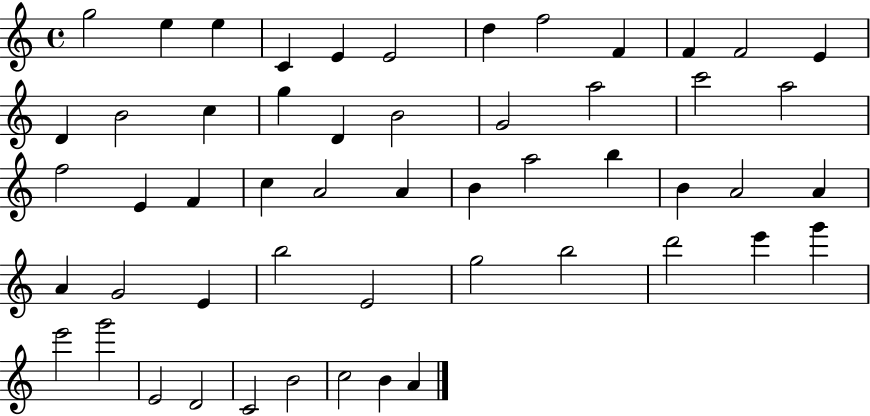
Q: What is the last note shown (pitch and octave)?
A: A4